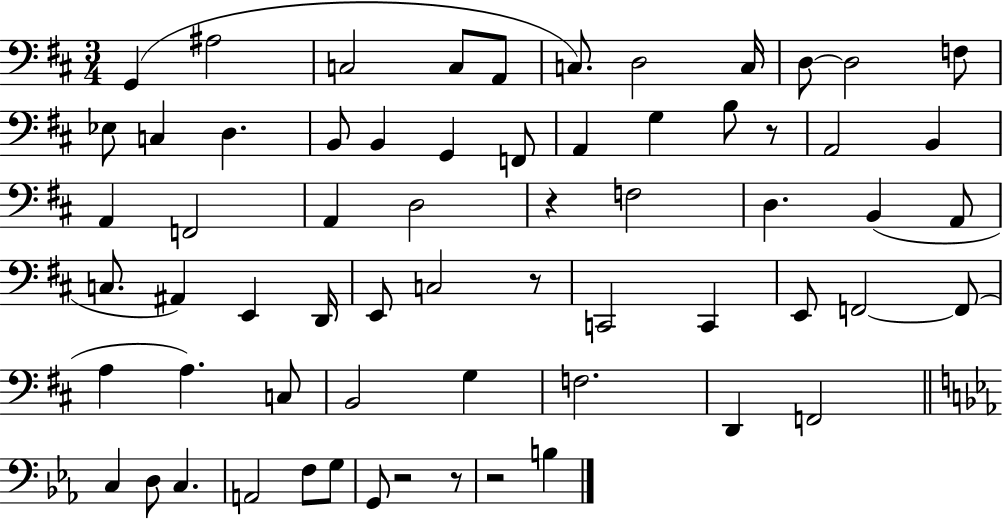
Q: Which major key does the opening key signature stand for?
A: D major